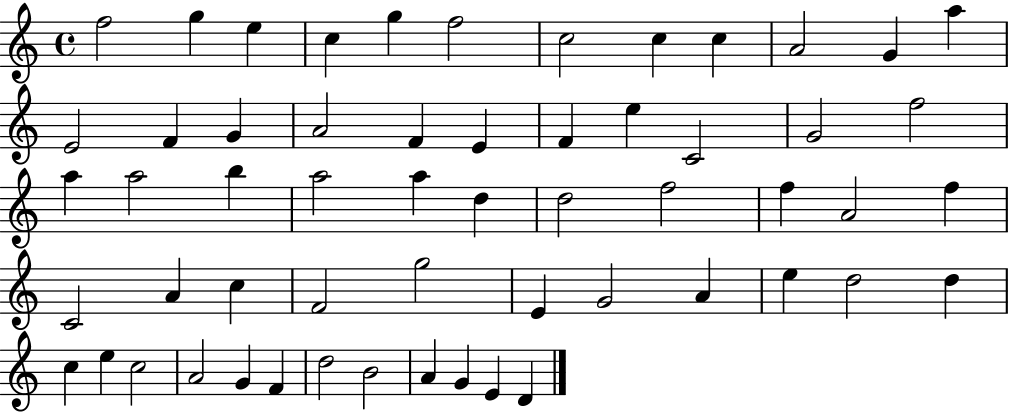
{
  \clef treble
  \time 4/4
  \defaultTimeSignature
  \key c \major
  f''2 g''4 e''4 | c''4 g''4 f''2 | c''2 c''4 c''4 | a'2 g'4 a''4 | \break e'2 f'4 g'4 | a'2 f'4 e'4 | f'4 e''4 c'2 | g'2 f''2 | \break a''4 a''2 b''4 | a''2 a''4 d''4 | d''2 f''2 | f''4 a'2 f''4 | \break c'2 a'4 c''4 | f'2 g''2 | e'4 g'2 a'4 | e''4 d''2 d''4 | \break c''4 e''4 c''2 | a'2 g'4 f'4 | d''2 b'2 | a'4 g'4 e'4 d'4 | \break \bar "|."
}